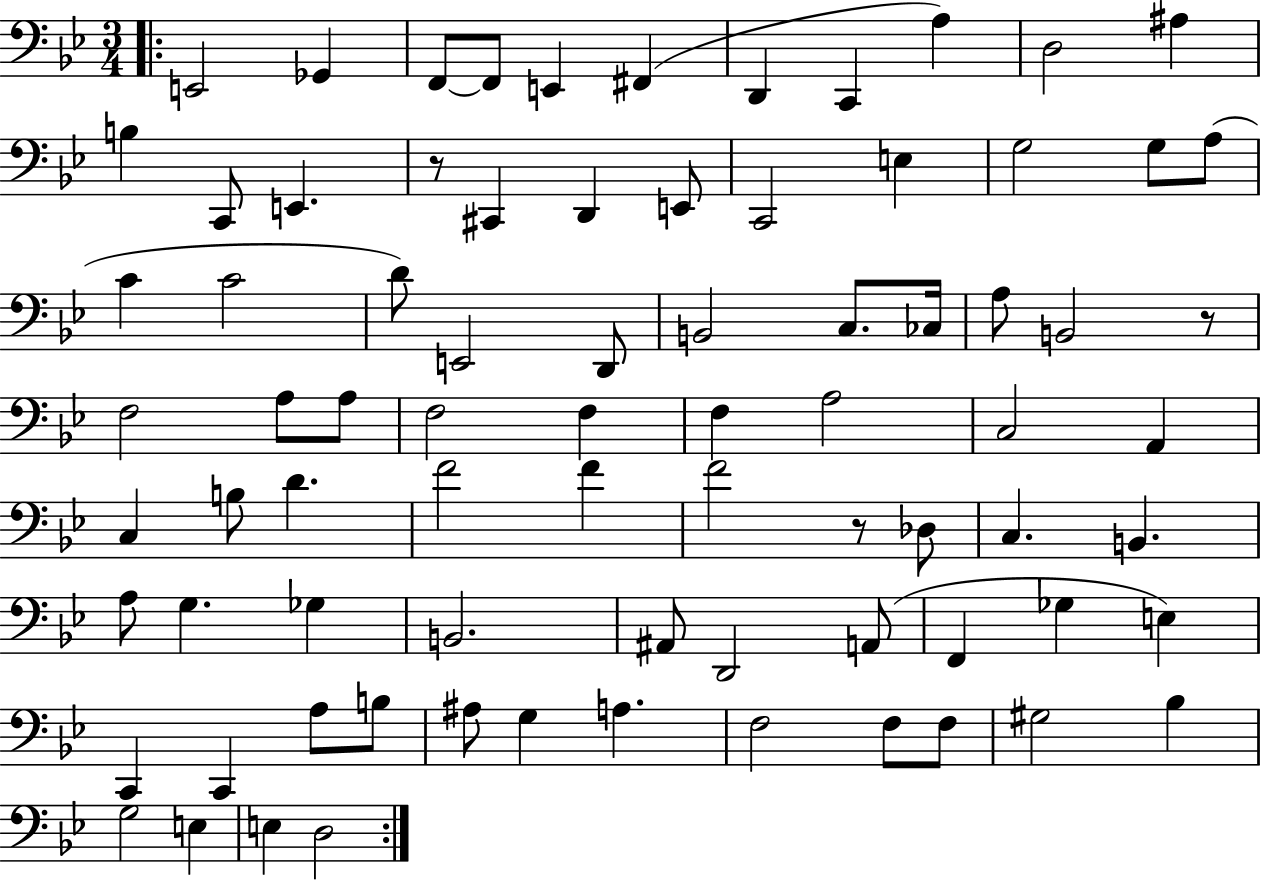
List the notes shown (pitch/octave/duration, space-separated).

E2/h Gb2/q F2/e F2/e E2/q F#2/q D2/q C2/q A3/q D3/h A#3/q B3/q C2/e E2/q. R/e C#2/q D2/q E2/e C2/h E3/q G3/h G3/e A3/e C4/q C4/h D4/e E2/h D2/e B2/h C3/e. Cb3/s A3/e B2/h R/e F3/h A3/e A3/e F3/h F3/q F3/q A3/h C3/h A2/q C3/q B3/e D4/q. F4/h F4/q F4/h R/e Db3/e C3/q. B2/q. A3/e G3/q. Gb3/q B2/h. A#2/e D2/h A2/e F2/q Gb3/q E3/q C2/q C2/q A3/e B3/e A#3/e G3/q A3/q. F3/h F3/e F3/e G#3/h Bb3/q G3/h E3/q E3/q D3/h